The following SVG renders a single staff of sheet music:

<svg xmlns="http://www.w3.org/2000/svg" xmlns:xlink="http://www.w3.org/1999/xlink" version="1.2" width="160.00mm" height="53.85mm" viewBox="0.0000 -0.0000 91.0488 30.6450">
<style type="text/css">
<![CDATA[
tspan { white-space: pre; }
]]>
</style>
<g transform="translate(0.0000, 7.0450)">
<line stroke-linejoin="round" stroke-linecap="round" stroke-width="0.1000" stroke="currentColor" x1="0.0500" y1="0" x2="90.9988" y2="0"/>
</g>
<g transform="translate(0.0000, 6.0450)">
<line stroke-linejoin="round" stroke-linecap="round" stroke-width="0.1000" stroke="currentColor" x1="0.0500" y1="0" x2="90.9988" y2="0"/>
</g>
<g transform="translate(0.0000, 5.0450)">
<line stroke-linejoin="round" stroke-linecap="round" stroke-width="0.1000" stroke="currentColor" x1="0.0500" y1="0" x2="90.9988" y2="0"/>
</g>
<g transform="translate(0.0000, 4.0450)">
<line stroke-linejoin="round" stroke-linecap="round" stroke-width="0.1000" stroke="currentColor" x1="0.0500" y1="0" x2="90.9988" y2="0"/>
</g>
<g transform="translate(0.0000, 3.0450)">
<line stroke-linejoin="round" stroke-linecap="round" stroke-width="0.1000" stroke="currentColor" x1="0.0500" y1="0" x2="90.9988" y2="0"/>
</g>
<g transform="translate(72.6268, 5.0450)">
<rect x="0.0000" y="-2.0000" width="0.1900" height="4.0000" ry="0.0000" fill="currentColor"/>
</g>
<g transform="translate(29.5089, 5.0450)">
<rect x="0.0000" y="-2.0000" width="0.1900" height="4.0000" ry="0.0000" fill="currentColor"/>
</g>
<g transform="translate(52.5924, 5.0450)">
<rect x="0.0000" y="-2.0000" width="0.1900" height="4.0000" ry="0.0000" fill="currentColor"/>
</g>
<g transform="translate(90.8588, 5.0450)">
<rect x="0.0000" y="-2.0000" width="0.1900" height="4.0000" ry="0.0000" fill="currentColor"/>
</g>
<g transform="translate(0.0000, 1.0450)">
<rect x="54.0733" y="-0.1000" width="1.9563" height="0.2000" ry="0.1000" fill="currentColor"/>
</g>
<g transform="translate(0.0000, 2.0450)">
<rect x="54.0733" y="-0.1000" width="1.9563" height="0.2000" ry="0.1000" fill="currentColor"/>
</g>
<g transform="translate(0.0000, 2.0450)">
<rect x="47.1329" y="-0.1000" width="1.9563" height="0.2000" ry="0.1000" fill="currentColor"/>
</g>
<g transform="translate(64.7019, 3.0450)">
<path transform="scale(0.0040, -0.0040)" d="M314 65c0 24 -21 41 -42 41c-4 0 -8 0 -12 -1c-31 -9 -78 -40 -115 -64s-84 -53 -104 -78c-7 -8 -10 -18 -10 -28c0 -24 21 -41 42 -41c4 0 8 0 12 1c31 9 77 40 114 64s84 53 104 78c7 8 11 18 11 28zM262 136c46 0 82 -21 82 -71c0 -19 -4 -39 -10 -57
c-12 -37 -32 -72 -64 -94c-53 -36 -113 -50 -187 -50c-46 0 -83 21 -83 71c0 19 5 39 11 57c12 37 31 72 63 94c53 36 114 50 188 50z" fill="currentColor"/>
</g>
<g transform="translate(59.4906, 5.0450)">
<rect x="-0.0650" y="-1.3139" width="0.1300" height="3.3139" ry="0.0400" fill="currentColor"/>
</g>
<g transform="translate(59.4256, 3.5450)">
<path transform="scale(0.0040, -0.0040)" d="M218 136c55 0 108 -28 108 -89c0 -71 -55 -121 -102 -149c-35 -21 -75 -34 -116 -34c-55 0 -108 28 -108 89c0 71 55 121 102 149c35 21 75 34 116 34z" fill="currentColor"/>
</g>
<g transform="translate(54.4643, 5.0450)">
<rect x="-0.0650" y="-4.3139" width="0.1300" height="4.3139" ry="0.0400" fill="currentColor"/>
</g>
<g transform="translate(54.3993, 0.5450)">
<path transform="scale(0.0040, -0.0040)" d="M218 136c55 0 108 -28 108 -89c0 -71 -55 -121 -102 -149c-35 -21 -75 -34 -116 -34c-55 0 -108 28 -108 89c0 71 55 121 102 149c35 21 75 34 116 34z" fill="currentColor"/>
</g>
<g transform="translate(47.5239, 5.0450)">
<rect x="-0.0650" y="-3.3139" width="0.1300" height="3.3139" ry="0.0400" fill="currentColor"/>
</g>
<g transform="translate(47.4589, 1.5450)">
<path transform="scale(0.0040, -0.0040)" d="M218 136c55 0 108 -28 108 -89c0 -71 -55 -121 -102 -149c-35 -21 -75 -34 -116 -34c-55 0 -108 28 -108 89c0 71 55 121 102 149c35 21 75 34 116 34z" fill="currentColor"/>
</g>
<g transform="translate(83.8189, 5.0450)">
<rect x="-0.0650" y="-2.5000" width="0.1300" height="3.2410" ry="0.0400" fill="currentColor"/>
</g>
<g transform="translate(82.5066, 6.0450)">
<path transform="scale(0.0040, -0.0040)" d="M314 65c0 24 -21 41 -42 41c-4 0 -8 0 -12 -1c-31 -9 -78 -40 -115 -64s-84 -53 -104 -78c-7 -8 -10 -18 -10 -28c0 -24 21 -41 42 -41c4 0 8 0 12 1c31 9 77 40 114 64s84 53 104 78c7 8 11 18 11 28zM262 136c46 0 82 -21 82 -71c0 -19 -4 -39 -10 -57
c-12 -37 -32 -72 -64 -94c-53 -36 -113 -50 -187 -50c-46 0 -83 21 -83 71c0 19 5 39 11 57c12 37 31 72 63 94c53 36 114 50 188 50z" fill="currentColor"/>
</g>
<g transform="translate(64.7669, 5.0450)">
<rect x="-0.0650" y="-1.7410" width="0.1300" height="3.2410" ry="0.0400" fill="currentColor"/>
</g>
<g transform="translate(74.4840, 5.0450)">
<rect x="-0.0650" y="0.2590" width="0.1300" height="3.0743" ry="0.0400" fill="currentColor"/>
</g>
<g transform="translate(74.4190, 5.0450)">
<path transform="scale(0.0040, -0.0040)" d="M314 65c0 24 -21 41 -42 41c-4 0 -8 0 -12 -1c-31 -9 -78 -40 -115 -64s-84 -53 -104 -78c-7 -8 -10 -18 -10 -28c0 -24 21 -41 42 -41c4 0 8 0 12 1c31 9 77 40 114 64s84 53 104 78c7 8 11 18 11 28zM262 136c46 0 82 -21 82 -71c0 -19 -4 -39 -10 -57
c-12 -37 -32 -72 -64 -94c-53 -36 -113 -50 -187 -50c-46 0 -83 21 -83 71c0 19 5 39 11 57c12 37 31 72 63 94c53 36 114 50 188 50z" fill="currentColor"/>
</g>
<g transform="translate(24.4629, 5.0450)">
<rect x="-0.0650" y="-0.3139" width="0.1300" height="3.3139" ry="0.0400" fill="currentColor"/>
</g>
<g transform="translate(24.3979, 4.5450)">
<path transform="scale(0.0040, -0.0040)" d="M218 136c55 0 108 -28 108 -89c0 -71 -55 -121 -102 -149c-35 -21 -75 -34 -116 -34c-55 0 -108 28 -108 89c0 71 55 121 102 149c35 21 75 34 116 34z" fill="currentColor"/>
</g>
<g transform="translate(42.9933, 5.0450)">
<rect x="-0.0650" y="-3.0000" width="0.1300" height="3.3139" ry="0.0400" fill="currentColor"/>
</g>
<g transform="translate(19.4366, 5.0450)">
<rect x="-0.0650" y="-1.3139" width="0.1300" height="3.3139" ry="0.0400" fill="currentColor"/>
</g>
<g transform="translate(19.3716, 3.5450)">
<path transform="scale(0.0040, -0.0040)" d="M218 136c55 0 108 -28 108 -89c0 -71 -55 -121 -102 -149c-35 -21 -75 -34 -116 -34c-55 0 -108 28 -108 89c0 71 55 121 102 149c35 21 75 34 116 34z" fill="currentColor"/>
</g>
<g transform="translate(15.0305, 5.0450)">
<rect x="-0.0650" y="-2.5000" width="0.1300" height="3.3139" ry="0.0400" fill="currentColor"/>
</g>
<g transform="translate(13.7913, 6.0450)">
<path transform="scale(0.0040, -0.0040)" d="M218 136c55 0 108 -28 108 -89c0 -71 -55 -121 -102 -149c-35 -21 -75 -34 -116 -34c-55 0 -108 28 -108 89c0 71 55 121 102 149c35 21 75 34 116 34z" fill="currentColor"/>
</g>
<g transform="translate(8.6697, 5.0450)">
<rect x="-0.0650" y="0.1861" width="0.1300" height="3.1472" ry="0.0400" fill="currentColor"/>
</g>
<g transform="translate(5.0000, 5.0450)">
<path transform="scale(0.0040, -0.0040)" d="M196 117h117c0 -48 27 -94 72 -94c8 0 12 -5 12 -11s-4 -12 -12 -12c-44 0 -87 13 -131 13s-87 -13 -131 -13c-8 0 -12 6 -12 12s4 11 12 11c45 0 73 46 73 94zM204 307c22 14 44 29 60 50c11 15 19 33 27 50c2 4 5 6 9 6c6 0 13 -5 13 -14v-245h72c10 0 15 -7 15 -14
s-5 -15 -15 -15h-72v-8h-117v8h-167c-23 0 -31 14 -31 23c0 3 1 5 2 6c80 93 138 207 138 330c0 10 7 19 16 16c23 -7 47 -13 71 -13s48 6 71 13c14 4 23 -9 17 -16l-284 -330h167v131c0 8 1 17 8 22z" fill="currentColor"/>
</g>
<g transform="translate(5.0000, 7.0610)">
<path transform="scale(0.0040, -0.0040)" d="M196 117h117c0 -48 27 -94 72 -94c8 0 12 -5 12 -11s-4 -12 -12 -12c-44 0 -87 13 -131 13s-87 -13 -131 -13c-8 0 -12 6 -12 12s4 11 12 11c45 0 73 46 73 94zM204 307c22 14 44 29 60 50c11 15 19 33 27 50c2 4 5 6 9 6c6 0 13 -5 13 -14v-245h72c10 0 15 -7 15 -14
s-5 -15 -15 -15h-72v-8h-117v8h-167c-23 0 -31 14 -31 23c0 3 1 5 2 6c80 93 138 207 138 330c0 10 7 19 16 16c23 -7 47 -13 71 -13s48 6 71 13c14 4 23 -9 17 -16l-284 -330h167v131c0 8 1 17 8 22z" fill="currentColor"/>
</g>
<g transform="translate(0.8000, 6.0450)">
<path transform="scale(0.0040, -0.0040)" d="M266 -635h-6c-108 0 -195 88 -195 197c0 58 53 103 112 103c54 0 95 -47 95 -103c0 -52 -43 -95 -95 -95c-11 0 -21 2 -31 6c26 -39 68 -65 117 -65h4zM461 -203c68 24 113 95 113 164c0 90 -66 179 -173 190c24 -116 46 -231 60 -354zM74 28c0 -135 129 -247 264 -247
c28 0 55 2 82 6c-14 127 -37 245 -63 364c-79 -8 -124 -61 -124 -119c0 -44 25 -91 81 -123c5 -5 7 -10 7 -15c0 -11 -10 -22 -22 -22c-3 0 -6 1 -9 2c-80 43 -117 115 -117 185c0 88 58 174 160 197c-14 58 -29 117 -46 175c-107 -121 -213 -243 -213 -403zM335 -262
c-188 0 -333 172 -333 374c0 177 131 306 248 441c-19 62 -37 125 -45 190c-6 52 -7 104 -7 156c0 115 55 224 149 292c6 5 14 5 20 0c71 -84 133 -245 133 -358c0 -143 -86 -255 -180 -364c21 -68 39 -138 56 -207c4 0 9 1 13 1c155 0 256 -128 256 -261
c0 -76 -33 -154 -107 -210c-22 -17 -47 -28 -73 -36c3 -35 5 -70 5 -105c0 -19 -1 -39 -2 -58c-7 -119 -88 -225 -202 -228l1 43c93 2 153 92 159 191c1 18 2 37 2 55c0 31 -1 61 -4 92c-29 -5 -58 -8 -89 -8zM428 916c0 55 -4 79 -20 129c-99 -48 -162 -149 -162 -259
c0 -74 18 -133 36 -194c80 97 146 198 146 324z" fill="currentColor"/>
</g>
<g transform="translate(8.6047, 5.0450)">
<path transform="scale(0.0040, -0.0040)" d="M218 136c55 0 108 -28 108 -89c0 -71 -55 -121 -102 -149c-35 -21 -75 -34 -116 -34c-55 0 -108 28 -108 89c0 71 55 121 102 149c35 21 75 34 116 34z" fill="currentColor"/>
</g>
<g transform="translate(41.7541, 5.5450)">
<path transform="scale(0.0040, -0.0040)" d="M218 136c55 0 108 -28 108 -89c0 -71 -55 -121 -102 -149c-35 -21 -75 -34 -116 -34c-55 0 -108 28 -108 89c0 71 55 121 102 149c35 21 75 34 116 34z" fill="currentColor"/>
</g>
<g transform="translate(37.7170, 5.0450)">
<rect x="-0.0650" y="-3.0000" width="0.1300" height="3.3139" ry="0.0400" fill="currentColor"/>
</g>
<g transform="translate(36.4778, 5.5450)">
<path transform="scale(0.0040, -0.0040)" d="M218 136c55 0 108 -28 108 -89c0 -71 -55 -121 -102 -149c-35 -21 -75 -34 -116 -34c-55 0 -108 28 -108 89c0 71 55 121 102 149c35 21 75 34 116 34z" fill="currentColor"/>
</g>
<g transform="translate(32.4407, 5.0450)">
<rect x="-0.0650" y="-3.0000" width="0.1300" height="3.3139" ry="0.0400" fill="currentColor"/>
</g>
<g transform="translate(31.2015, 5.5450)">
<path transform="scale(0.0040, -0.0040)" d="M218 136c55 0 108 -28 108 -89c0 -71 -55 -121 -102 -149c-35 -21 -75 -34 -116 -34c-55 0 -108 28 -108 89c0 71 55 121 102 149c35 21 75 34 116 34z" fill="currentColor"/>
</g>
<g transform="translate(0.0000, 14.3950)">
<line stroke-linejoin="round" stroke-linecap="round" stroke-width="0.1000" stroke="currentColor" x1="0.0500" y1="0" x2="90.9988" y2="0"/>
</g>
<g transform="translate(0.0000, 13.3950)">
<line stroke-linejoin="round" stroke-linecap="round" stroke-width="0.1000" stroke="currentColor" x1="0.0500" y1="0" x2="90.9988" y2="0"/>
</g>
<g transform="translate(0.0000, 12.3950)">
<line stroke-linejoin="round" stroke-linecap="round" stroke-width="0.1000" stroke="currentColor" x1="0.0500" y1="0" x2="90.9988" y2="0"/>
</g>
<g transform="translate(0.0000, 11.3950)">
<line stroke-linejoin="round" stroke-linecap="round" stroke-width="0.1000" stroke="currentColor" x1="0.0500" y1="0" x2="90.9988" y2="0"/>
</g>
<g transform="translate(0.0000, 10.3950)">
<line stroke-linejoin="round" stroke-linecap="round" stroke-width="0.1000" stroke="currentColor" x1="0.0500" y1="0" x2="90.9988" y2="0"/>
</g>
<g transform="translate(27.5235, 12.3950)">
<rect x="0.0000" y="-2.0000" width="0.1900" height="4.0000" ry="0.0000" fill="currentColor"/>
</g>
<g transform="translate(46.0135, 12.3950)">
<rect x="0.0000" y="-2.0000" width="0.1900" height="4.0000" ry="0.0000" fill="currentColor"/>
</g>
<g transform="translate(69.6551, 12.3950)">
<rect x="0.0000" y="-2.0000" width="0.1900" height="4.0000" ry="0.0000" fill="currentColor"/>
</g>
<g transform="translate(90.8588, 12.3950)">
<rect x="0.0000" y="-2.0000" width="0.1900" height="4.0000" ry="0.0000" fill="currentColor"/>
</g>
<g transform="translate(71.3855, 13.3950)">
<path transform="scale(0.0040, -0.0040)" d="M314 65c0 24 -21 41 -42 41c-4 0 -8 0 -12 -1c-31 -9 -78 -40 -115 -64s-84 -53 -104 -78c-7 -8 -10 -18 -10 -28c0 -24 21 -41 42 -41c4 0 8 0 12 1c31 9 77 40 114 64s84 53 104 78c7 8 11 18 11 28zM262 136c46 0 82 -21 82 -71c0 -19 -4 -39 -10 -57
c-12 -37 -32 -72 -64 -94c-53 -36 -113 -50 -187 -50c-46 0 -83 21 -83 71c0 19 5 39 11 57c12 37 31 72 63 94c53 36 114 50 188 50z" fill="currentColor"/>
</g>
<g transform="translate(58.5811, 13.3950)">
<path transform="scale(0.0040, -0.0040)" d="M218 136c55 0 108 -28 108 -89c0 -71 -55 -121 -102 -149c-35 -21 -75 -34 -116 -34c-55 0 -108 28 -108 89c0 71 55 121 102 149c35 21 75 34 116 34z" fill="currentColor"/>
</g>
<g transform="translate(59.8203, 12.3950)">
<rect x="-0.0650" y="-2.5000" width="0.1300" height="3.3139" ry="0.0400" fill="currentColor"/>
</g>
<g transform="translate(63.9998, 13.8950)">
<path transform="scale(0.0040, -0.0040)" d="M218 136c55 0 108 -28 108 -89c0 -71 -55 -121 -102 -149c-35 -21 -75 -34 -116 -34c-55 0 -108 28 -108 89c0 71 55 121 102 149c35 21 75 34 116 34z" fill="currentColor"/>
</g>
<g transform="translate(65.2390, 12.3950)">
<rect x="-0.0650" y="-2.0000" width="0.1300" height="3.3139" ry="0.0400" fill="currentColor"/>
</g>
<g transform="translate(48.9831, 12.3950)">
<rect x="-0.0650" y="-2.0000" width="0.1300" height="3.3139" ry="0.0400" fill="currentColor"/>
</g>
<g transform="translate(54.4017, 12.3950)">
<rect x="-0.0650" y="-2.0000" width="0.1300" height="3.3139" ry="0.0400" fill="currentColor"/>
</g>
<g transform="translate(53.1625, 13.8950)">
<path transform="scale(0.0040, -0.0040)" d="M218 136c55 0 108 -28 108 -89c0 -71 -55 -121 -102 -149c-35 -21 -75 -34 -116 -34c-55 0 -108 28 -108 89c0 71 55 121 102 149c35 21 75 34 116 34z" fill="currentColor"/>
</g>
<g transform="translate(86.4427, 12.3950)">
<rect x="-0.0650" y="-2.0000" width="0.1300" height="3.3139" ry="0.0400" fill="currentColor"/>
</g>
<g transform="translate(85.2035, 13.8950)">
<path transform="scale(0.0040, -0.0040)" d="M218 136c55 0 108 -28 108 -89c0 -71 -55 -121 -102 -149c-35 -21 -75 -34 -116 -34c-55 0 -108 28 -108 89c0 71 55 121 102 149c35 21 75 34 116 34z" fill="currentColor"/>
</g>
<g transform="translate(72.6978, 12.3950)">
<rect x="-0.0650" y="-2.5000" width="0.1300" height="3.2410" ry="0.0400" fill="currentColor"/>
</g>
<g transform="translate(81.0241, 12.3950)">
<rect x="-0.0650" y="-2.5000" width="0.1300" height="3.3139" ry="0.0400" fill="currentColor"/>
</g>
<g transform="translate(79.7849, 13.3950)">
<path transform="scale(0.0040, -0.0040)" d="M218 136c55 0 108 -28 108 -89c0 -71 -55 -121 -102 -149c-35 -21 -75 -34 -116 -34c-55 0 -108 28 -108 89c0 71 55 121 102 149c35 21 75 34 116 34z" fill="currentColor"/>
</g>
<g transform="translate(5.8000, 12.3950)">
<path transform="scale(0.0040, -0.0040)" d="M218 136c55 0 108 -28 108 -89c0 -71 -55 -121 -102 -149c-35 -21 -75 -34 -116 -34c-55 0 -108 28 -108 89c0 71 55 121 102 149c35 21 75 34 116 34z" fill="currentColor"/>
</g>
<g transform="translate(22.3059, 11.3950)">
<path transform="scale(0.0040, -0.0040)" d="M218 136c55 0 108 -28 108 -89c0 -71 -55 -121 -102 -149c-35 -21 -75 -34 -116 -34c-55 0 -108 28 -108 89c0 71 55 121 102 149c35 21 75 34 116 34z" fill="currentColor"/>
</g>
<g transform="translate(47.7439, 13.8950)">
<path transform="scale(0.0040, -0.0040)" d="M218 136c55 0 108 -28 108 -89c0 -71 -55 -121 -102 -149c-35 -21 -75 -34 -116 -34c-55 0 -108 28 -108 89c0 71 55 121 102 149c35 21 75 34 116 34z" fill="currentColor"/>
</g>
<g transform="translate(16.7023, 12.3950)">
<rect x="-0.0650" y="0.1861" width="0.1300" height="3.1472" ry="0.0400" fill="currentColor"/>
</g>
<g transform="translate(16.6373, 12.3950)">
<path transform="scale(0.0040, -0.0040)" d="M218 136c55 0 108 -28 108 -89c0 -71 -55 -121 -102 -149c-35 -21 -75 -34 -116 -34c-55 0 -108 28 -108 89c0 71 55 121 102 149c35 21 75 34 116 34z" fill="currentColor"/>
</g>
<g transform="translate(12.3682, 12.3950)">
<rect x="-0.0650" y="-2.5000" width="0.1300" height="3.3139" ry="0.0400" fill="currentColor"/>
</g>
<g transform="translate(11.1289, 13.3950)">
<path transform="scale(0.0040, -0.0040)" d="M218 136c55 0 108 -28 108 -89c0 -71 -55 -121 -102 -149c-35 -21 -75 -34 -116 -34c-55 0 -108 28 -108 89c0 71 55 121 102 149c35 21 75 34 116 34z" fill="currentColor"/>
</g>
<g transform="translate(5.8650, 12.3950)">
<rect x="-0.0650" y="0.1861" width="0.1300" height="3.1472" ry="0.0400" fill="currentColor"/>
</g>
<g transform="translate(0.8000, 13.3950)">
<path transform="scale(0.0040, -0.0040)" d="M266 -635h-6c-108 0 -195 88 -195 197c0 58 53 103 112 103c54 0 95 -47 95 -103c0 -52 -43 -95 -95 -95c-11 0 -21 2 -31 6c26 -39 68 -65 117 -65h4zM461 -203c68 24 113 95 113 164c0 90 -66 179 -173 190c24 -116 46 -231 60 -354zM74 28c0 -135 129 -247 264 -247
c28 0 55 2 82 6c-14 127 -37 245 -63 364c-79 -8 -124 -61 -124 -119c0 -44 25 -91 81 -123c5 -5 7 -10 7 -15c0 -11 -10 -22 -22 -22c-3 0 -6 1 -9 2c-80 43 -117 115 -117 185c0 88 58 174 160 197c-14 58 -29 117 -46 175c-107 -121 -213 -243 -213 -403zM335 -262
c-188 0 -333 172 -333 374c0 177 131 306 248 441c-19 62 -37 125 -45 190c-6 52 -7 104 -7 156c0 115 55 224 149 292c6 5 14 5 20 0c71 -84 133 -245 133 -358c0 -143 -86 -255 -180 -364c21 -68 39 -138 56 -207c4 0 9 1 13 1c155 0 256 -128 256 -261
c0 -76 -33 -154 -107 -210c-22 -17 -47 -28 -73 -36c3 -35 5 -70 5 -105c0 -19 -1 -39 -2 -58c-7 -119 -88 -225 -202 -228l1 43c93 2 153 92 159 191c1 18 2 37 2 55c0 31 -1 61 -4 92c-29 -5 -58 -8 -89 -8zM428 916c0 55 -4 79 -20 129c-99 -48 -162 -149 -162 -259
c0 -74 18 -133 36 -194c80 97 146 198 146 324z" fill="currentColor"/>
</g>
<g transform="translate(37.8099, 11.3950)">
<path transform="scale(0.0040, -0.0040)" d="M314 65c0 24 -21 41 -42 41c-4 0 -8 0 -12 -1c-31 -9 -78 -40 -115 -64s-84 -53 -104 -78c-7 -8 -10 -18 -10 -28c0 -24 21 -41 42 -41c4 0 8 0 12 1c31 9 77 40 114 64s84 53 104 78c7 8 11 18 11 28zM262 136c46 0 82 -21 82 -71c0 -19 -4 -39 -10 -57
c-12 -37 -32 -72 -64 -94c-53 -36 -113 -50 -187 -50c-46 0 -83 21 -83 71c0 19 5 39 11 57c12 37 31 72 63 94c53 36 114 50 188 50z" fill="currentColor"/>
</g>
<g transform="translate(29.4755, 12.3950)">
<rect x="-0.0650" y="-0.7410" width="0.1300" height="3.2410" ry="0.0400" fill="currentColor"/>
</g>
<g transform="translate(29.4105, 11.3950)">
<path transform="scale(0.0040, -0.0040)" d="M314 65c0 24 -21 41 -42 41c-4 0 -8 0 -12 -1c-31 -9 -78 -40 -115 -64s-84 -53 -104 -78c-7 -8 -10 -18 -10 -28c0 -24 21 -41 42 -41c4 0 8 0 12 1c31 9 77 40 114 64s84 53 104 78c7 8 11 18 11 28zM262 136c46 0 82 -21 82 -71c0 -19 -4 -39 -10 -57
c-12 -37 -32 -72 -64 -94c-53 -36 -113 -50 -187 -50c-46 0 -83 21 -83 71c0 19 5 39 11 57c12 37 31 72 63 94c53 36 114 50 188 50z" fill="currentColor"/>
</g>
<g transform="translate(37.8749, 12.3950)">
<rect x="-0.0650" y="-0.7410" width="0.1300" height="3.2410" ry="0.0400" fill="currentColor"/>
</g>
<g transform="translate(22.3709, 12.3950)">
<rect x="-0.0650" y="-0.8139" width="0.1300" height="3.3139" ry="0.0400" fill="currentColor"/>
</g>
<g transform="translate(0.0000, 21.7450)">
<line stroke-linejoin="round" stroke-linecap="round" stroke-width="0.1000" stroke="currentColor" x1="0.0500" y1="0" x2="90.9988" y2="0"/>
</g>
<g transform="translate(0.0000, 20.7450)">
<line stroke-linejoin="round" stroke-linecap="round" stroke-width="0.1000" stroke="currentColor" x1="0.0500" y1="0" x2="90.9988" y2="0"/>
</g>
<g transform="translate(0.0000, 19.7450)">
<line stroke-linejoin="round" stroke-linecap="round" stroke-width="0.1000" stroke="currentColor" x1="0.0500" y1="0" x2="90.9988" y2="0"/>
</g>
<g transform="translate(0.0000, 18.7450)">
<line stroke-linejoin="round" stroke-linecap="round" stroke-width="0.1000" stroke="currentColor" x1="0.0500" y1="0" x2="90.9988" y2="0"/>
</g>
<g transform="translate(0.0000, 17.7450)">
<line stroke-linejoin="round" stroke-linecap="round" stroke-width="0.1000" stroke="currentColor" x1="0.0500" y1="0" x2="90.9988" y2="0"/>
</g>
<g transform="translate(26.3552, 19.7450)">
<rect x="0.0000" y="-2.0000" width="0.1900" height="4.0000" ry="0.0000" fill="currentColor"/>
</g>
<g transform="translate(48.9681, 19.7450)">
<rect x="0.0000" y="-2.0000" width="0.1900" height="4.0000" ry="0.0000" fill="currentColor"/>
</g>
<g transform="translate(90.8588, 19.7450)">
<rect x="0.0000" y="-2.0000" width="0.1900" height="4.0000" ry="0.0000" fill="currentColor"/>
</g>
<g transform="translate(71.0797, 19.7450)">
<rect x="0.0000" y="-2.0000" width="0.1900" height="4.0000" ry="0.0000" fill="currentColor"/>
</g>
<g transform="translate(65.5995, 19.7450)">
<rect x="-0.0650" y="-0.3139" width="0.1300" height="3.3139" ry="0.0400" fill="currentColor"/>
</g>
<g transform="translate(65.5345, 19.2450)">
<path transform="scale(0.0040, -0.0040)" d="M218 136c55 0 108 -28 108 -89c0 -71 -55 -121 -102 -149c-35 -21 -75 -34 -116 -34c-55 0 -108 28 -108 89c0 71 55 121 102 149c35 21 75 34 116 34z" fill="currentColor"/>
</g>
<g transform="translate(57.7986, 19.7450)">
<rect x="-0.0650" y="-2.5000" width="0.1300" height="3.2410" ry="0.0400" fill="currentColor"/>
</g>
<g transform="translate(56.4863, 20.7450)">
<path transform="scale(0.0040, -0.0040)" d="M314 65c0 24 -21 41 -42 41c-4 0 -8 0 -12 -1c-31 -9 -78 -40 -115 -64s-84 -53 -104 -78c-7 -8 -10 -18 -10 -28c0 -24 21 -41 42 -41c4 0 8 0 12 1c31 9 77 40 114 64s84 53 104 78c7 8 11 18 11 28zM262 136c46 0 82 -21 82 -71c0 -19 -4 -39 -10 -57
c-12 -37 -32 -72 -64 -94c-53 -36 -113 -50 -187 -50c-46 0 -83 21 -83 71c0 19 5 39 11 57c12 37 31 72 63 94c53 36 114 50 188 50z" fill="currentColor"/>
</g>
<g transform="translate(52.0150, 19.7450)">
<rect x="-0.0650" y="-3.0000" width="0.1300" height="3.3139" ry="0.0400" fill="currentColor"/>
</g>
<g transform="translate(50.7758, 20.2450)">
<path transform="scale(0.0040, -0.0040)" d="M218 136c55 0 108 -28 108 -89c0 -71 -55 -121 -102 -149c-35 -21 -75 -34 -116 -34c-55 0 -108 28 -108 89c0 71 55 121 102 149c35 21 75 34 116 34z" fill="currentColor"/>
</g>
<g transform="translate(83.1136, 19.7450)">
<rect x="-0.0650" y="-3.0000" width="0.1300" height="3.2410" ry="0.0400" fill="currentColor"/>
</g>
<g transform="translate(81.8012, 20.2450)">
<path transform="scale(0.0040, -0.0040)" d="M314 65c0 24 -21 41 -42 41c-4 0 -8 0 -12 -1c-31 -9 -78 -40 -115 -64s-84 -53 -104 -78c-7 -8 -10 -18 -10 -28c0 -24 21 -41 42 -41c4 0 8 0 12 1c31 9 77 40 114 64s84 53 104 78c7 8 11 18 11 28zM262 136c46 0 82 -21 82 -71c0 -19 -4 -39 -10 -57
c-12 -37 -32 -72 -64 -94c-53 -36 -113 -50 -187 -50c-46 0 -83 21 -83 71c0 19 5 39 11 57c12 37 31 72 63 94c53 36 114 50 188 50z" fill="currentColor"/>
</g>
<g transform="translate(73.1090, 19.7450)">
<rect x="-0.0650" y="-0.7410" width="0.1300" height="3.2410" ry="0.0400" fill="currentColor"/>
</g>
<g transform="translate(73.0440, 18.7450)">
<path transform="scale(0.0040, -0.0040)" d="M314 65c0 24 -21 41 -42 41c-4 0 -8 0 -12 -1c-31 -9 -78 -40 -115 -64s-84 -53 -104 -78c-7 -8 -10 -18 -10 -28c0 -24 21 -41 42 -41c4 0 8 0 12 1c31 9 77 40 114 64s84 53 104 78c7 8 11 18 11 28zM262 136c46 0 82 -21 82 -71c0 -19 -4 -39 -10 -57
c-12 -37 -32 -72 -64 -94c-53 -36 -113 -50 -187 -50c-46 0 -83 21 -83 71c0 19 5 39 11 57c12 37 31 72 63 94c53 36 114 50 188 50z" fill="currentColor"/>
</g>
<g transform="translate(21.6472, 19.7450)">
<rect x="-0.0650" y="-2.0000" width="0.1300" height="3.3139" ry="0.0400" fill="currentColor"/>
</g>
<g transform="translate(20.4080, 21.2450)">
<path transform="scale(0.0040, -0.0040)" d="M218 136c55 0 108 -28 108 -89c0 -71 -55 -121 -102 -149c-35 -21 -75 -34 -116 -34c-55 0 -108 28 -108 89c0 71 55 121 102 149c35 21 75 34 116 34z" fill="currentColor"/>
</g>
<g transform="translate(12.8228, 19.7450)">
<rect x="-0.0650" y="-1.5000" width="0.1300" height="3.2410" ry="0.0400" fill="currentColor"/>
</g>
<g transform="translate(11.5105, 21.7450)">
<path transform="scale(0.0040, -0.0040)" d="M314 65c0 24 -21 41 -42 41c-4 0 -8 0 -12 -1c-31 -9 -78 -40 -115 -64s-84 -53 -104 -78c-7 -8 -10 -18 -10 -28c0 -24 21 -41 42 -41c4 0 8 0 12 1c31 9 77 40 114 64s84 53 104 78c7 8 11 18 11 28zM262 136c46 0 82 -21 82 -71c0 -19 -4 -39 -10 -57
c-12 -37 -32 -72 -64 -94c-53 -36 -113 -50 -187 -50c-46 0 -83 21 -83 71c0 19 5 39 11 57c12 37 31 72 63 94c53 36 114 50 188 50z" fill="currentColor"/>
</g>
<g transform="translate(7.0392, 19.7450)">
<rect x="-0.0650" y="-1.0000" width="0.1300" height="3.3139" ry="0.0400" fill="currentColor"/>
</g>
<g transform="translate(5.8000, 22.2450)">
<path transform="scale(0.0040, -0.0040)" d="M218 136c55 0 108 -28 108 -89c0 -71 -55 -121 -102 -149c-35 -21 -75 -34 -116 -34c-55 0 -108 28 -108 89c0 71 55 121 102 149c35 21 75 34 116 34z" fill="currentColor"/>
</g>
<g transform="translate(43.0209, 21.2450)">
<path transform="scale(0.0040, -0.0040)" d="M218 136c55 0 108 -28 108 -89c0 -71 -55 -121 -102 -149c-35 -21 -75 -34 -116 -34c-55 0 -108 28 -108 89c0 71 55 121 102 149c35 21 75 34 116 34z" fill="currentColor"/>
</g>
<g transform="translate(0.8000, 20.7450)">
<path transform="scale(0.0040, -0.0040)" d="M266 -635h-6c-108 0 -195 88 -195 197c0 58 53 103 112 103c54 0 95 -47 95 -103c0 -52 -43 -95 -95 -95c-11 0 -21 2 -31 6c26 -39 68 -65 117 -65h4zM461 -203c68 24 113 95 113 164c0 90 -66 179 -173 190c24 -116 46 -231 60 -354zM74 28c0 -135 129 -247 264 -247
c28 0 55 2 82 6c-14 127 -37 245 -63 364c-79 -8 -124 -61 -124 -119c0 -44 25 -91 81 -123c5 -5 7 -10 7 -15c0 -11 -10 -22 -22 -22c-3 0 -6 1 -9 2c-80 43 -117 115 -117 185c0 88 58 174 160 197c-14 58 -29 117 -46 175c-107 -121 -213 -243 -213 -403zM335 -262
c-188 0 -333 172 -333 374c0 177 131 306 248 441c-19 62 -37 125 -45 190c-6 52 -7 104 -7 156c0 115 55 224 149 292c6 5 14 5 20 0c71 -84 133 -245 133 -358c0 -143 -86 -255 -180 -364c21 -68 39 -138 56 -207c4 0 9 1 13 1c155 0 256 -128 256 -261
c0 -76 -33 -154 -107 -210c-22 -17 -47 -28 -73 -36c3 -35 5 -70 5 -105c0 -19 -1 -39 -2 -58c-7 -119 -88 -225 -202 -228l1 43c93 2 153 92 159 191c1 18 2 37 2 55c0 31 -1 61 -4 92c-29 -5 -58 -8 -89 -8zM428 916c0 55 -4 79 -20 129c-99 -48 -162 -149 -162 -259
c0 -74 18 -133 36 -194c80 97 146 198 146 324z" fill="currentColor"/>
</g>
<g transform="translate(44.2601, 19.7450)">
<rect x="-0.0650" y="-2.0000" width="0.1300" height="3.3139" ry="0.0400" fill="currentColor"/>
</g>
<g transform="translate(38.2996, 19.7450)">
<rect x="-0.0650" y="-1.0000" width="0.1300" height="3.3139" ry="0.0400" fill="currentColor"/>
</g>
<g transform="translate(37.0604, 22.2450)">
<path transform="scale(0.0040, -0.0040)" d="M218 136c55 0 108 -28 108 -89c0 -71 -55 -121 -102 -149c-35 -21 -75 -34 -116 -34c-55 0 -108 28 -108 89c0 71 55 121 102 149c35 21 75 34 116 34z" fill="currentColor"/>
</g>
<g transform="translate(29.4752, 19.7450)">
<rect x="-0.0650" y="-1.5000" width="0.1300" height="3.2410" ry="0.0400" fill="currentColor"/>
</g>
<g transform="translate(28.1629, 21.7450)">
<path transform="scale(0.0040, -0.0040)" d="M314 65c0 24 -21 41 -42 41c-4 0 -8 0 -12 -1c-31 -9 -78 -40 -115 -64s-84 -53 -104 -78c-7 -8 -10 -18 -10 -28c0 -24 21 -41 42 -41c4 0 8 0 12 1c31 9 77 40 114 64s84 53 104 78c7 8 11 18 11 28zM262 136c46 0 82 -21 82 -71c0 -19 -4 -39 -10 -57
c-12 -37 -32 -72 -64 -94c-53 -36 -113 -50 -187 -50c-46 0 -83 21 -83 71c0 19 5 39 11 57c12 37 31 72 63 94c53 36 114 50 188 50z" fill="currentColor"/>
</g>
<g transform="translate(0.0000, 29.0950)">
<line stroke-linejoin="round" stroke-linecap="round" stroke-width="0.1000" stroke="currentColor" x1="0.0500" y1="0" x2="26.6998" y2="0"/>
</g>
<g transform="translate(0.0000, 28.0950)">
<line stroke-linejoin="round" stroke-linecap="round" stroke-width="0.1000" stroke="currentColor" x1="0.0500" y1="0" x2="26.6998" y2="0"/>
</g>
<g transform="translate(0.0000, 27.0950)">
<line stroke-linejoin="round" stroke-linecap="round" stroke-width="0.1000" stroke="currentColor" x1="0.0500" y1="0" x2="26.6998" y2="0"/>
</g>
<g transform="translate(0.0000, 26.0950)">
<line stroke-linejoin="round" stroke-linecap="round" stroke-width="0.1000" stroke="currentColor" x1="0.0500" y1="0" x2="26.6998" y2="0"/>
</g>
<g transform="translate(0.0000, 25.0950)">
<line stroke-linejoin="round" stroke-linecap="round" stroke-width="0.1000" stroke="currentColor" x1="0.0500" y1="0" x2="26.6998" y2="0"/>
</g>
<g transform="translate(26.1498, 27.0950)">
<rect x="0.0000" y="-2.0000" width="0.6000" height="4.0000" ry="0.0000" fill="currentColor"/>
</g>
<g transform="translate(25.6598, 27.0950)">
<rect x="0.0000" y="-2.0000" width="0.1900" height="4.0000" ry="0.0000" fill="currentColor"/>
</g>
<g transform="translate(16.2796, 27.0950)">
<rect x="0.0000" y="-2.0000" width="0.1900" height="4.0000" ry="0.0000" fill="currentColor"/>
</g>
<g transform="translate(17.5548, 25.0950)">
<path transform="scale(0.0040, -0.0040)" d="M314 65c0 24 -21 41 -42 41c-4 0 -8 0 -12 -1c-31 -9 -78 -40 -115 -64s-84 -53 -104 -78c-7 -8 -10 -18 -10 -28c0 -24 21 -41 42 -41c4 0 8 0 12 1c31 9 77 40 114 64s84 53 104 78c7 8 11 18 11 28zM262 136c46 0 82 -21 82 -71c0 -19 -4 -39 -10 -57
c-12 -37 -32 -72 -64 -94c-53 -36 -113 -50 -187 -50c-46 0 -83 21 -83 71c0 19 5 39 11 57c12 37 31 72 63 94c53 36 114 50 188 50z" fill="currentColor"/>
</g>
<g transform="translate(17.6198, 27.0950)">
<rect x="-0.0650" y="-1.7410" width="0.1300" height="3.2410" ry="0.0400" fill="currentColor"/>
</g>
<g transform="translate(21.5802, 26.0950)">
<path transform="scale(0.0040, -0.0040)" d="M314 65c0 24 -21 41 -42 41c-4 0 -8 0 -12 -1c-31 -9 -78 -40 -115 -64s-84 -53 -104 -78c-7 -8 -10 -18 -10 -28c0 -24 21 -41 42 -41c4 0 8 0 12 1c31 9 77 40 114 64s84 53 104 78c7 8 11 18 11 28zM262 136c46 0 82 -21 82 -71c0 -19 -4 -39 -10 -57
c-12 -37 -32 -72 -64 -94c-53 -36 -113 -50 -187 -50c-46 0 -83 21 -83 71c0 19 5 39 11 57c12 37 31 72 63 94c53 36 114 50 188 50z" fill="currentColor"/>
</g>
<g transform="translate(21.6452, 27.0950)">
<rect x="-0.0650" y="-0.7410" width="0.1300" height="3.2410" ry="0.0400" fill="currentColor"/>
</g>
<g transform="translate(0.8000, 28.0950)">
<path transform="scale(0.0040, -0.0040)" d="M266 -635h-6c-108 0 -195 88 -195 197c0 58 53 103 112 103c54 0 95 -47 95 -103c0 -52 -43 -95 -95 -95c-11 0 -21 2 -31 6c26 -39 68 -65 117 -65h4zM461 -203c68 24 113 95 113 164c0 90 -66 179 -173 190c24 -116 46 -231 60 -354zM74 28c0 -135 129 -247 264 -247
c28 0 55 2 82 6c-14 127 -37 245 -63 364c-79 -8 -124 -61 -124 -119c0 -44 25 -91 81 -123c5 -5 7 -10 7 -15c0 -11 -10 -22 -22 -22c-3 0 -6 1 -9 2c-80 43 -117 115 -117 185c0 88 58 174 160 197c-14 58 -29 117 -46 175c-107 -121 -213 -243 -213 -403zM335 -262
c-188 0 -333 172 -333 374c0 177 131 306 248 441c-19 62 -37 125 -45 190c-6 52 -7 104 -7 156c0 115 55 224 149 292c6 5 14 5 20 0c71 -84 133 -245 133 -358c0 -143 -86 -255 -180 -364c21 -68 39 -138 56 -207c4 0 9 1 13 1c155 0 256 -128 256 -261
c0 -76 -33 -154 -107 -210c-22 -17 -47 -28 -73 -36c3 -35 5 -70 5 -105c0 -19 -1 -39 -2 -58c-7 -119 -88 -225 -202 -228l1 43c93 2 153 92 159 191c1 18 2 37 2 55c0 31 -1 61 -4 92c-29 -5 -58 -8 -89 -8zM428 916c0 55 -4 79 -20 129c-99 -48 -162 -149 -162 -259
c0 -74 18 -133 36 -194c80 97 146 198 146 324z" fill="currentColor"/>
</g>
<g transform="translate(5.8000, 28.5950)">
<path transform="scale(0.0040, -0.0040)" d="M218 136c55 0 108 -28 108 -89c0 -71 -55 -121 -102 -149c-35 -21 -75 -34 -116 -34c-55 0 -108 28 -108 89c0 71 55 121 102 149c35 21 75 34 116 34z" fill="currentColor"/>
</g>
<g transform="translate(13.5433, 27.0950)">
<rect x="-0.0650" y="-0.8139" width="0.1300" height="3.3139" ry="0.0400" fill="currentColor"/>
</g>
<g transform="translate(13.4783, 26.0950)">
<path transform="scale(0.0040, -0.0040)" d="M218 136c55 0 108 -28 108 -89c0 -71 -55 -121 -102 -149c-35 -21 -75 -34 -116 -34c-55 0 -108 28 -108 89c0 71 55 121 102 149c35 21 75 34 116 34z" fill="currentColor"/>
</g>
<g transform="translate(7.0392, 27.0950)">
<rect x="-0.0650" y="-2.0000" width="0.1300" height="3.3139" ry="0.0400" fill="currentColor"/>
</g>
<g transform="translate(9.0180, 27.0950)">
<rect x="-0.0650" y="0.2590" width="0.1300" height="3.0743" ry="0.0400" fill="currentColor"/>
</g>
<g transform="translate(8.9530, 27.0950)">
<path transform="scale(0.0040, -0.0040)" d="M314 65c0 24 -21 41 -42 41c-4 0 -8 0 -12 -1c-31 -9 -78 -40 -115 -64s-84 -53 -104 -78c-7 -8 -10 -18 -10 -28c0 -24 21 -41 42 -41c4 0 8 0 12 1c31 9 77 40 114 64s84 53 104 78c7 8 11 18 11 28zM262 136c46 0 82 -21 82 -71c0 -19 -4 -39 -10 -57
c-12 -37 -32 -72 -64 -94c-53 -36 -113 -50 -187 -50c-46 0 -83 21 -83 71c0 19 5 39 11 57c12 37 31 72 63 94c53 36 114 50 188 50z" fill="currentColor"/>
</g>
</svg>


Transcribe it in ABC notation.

X:1
T:
M:4/4
L:1/8
K:C
B2 G2 e2 c2 | A2 A2 A2 b2 | d'2 e2 f4 | B4 G4 |
B2 G2 B2 d2 | d4 d4 | F2 F2 G2 F2 | G4 G2 F2 |
D2 E4 F2 | E4 D2 F2 | A2 G4 c2 | d4 A4 |
F2 B4 d2 | f4 d4 |]